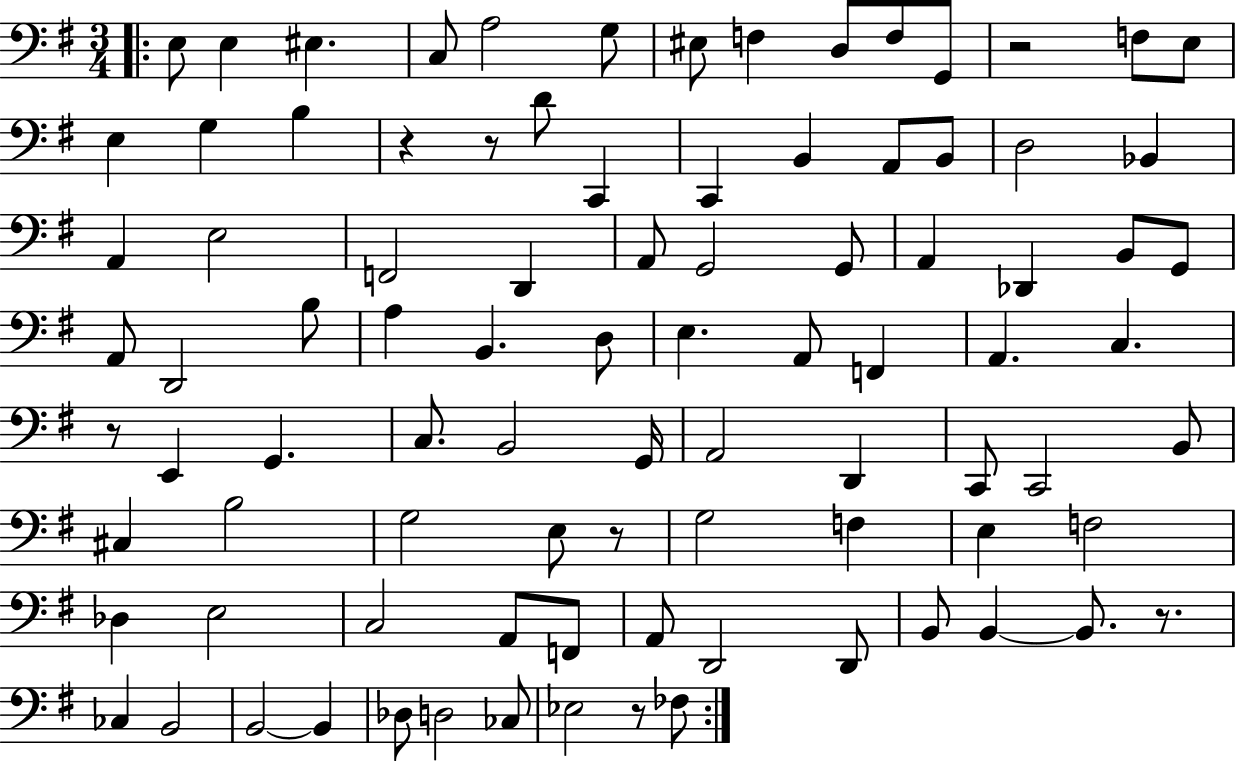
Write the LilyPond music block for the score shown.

{
  \clef bass
  \numericTimeSignature
  \time 3/4
  \key g \major
  \repeat volta 2 { \bar ".|:" e8 e4 eis4. | c8 a2 g8 | eis8 f4 d8 f8 g,8 | r2 f8 e8 | \break e4 g4 b4 | r4 r8 d'8 c,4 | c,4 b,4 a,8 b,8 | d2 bes,4 | \break a,4 e2 | f,2 d,4 | a,8 g,2 g,8 | a,4 des,4 b,8 g,8 | \break a,8 d,2 b8 | a4 b,4. d8 | e4. a,8 f,4 | a,4. c4. | \break r8 e,4 g,4. | c8. b,2 g,16 | a,2 d,4 | c,8 c,2 b,8 | \break cis4 b2 | g2 e8 r8 | g2 f4 | e4 f2 | \break des4 e2 | c2 a,8 f,8 | a,8 d,2 d,8 | b,8 b,4~ b,8. r8. | \break ces4 b,2 | b,2~ b,4 | des8 d2 ces8 | ees2 r8 fes8 | \break }
}